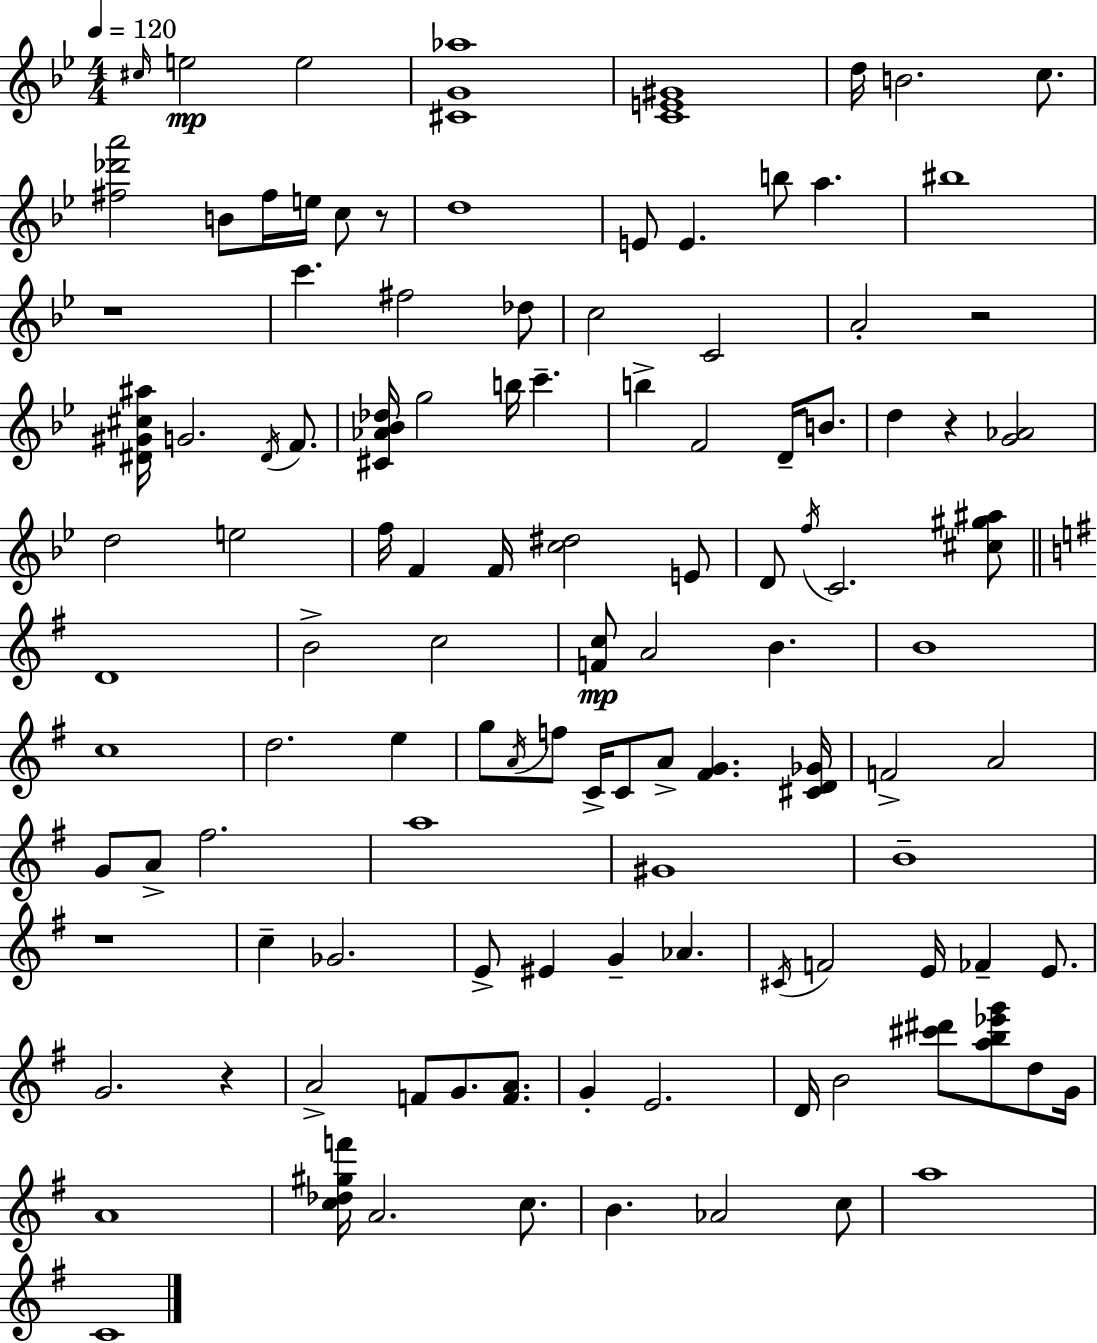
X:1
T:
M:4/4
L:1/8
Q:1/4=120
K:Bb
{^c/2} !mp!=e4 =e4 | [^CG_a]8 | [C=E^G]8 | d/2 =B6 c3/2 |
[^f_d'a']4 =B ^f/2 =e/2 c z | d8 | =E =E3 =b a3 | ^b8 |
z8 | c'3 ^f4 _d | c4 C4 | .A4 z4 |
[^D^G^c^a]/2 =G6 {/^D/2} F3/2 | [^C_AB_d]/2 g4 =b/2 !tenuto!=c'3 | !accent!=b2 F4 !tenuto!D/2 =B3/2 | d2 z2 [G_A]4 |
d4 =e4 | f/2 F2 F/2 [c^d]4 =E | D {/f/2} C6 [^c^g^a] ||
K:G
D8 | !accent!B4 c4 | !mp![=Fc] A4 B3 | B8 |
c8 | d6 e2 | g {/A/2} =f !accent!C/2 C !accent!A [^FG]3 [^CD_G]/2 | !accent!=F4 A4 |
G !accent!A f6 | a8 | ^G8 | !tenuto!B8 |
z8 | !tenuto!c2 _G6 | !accent!E ^E2 !tenuto!G2 _A3 | {/^C/2} =F4 E/2 !tenuto!_F2 E3/2 |
G6 z2 | !accent!A4 =F G3/2 [=FA]3/2 | .G2 E6 | D/2 B4 [^c'^d'] [ab_e'g'] =d G/2 |
A8 | [c_d^g=f']/2 A6 c3/2 | B3 _A4 c | a8 |
C8 |]